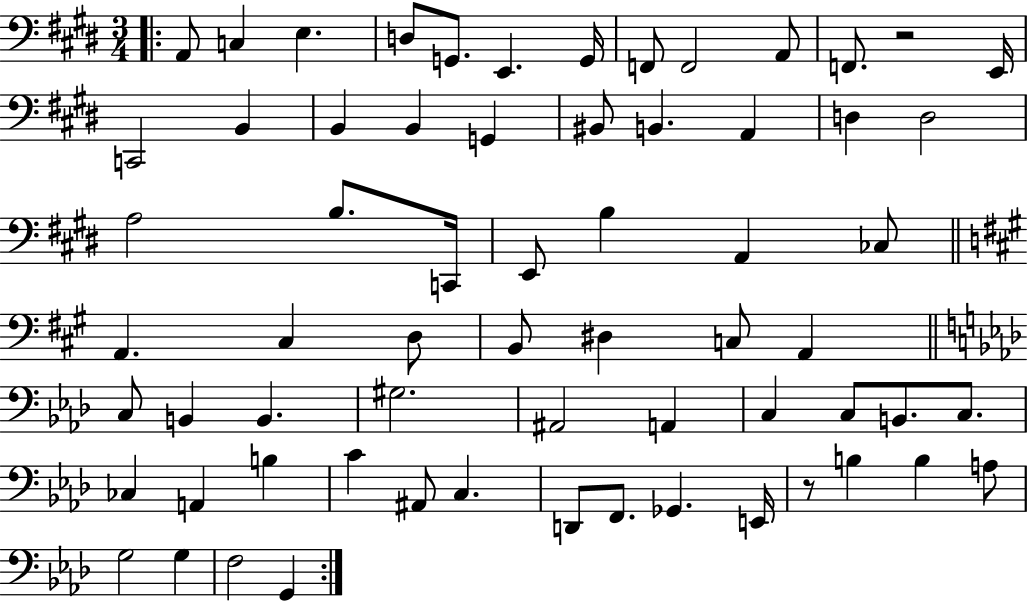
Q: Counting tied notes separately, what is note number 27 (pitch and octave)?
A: B3